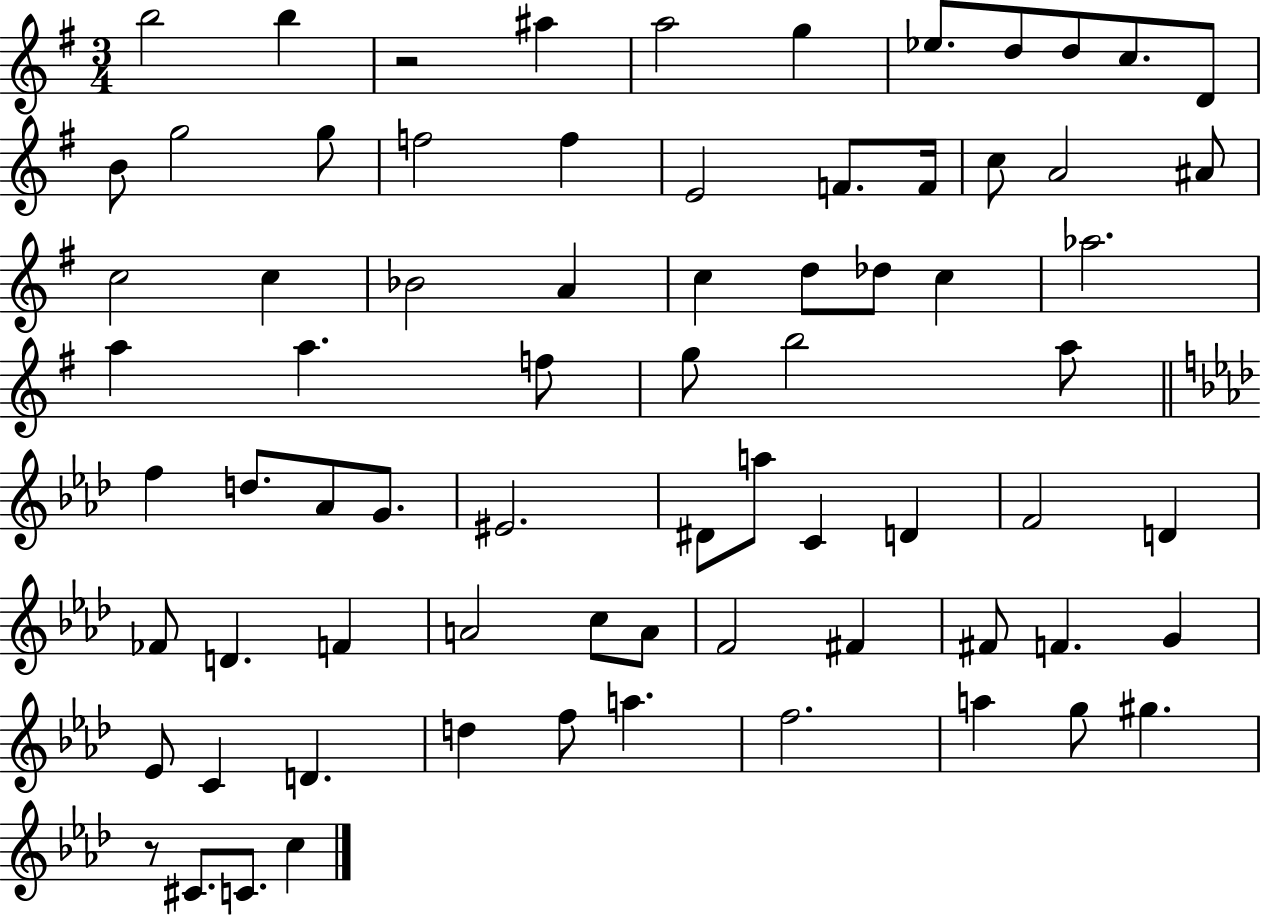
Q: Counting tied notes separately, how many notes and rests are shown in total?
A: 73